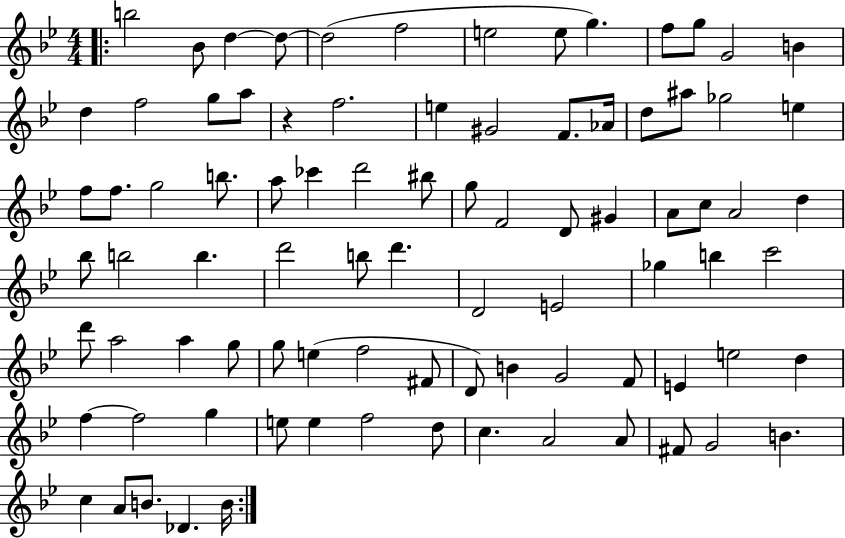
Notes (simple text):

B5/h Bb4/e D5/q D5/e D5/h F5/h E5/h E5/e G5/q. F5/e G5/e G4/h B4/q D5/q F5/h G5/e A5/e R/q F5/h. E5/q G#4/h F4/e. Ab4/s D5/e A#5/e Gb5/h E5/q F5/e F5/e. G5/h B5/e. A5/e Cb6/q D6/h B#5/e G5/e F4/h D4/e G#4/q A4/e C5/e A4/h D5/q Bb5/e B5/h B5/q. D6/h B5/e D6/q. D4/h E4/h Gb5/q B5/q C6/h D6/e A5/h A5/q G5/e G5/e E5/q F5/h F#4/e D4/e B4/q G4/h F4/e E4/q E5/h D5/q F5/q F5/h G5/q E5/e E5/q F5/h D5/e C5/q. A4/h A4/e F#4/e G4/h B4/q. C5/q A4/e B4/e. Db4/q. B4/s